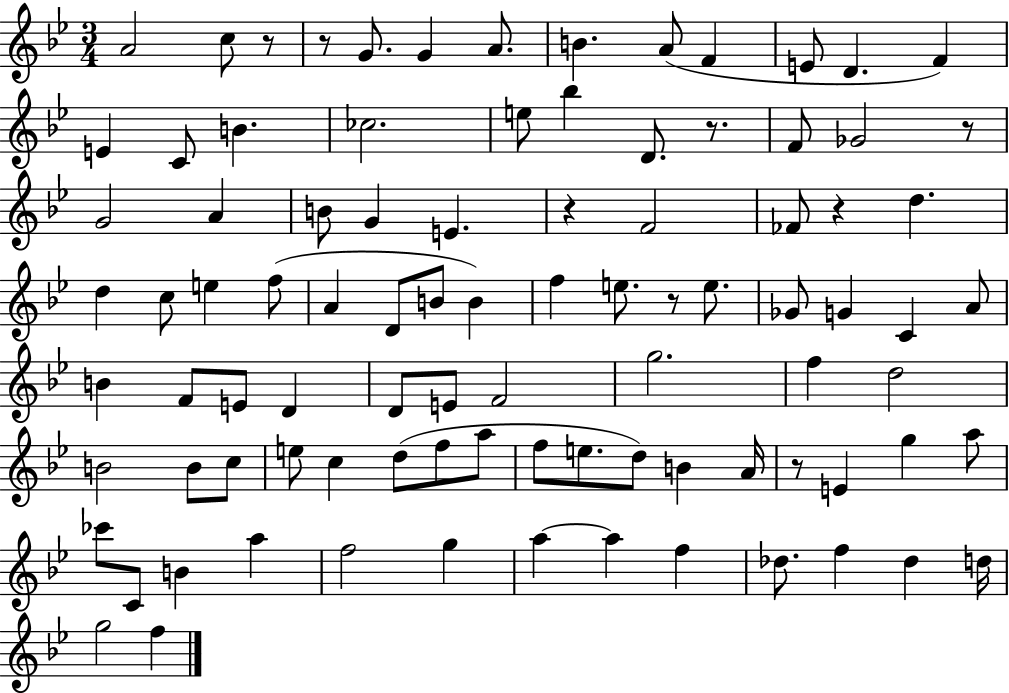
A4/h C5/e R/e R/e G4/e. G4/q A4/e. B4/q. A4/e F4/q E4/e D4/q. F4/q E4/q C4/e B4/q. Cb5/h. E5/e Bb5/q D4/e. R/e. F4/e Gb4/h R/e G4/h A4/q B4/e G4/q E4/q. R/q F4/h Fb4/e R/q D5/q. D5/q C5/e E5/q F5/e A4/q D4/e B4/e B4/q F5/q E5/e. R/e E5/e. Gb4/e G4/q C4/q A4/e B4/q F4/e E4/e D4/q D4/e E4/e F4/h G5/h. F5/q D5/h B4/h B4/e C5/e E5/e C5/q D5/e F5/e A5/e F5/e E5/e. D5/e B4/q A4/s R/e E4/q G5/q A5/e Cb6/e C4/e B4/q A5/q F5/h G5/q A5/q A5/q F5/q Db5/e. F5/q Db5/q D5/s G5/h F5/q